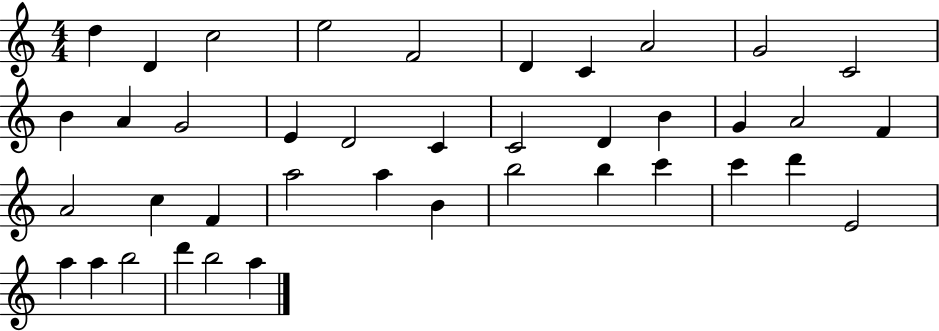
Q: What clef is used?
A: treble